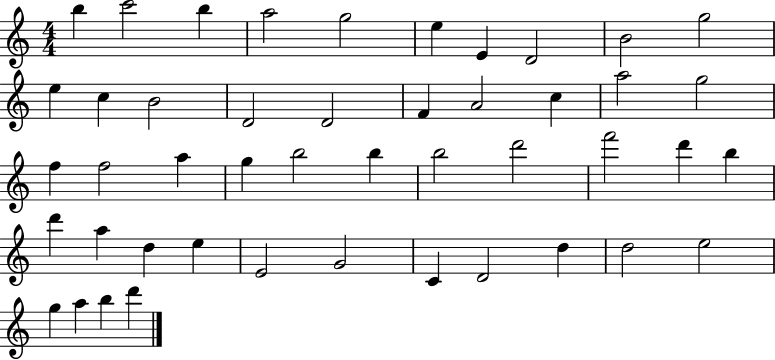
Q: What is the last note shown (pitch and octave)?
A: D6